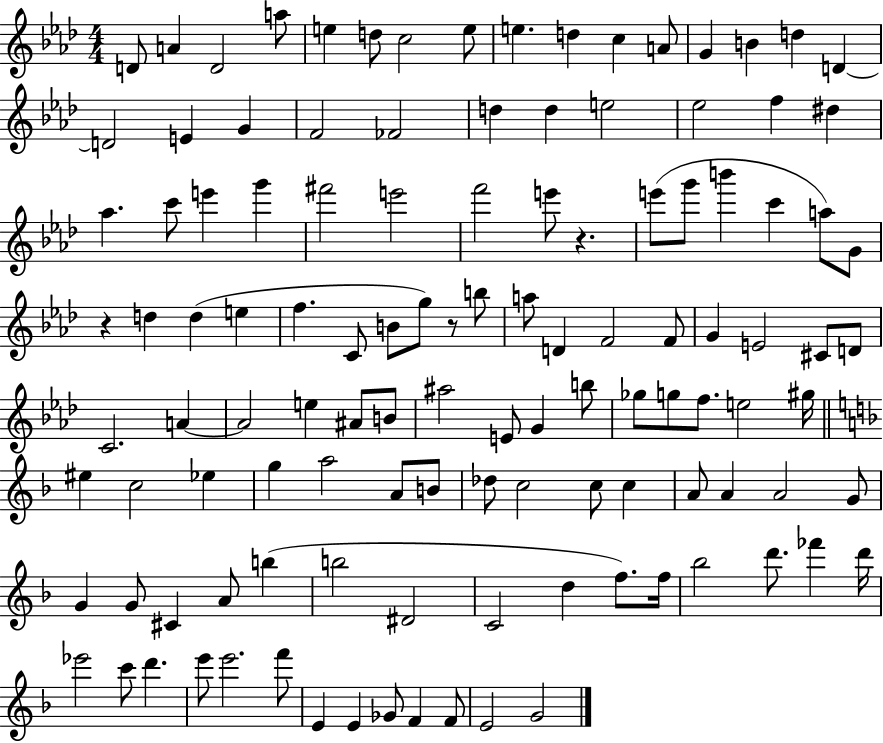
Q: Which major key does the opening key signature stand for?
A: Ab major